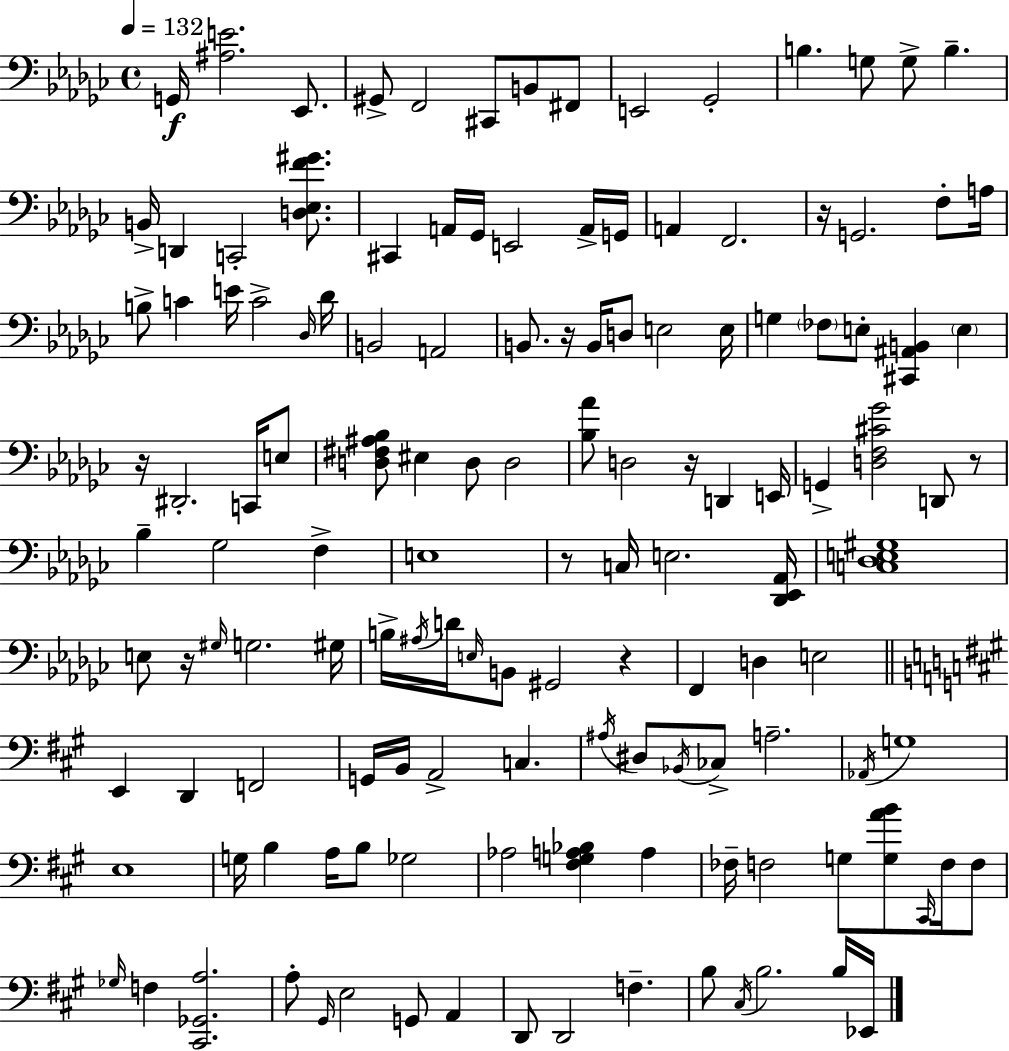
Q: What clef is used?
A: bass